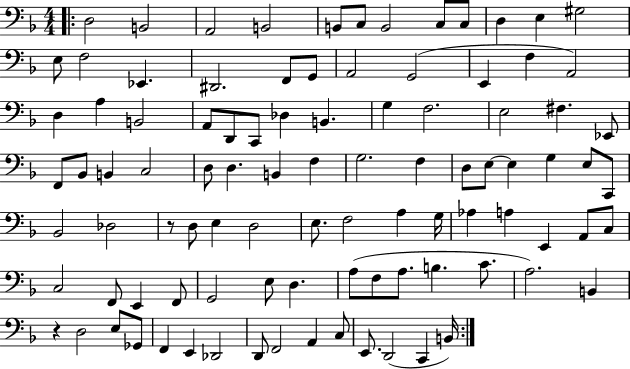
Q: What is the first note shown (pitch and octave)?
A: D3